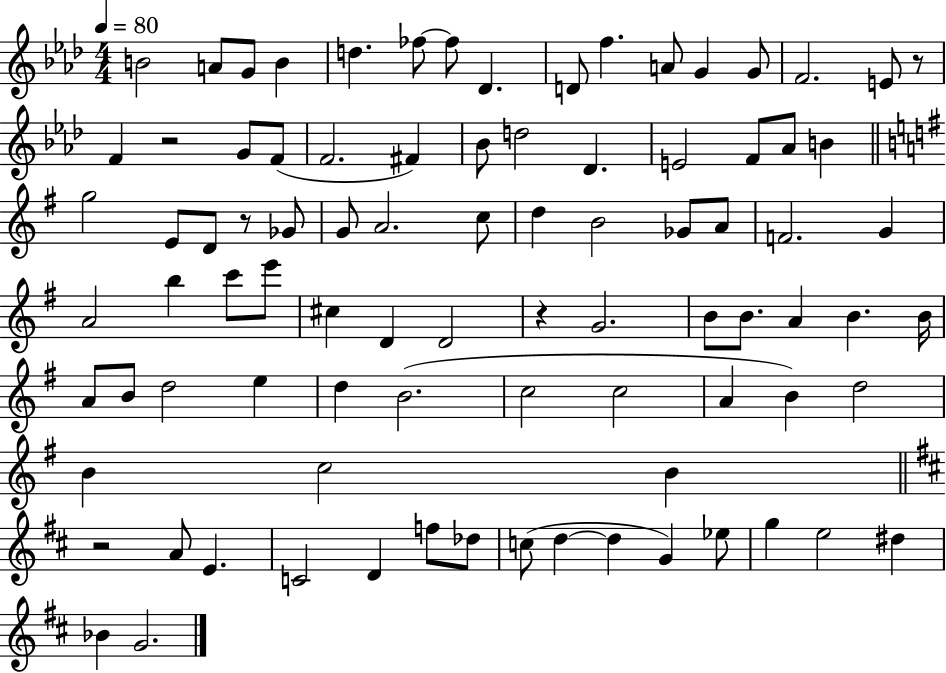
B4/h A4/e G4/e B4/q D5/q. Fb5/e Fb5/e Db4/q. D4/e F5/q. A4/e G4/q G4/e F4/h. E4/e R/e F4/q R/h G4/e F4/e F4/h. F#4/q Bb4/e D5/h Db4/q. E4/h F4/e Ab4/e B4/q G5/h E4/e D4/e R/e Gb4/e G4/e A4/h. C5/e D5/q B4/h Gb4/e A4/e F4/h. G4/q A4/h B5/q C6/e E6/e C#5/q D4/q D4/h R/q G4/h. B4/e B4/e. A4/q B4/q. B4/s A4/e B4/e D5/h E5/q D5/q B4/h. C5/h C5/h A4/q B4/q D5/h B4/q C5/h B4/q R/h A4/e E4/q. C4/h D4/q F5/e Db5/e C5/e D5/q D5/q G4/q Eb5/e G5/q E5/h D#5/q Bb4/q G4/h.